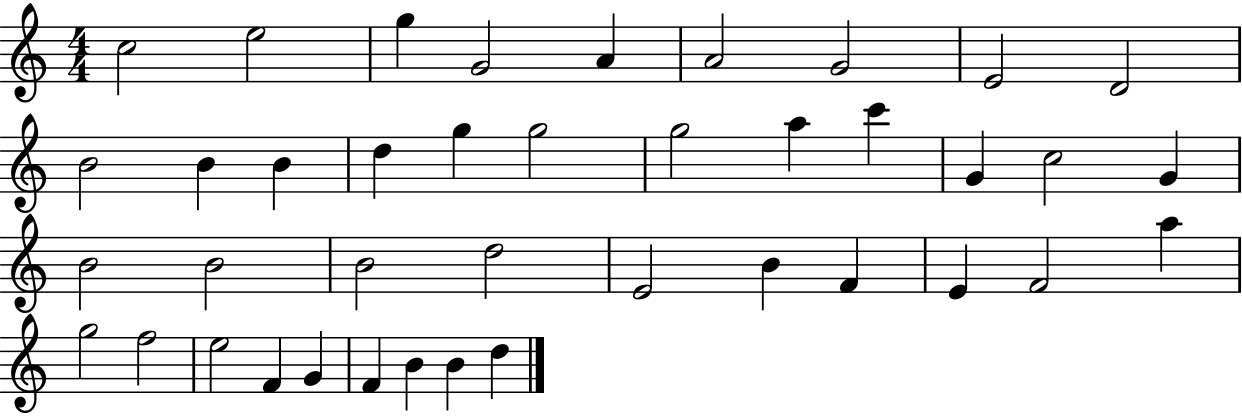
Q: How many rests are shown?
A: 0